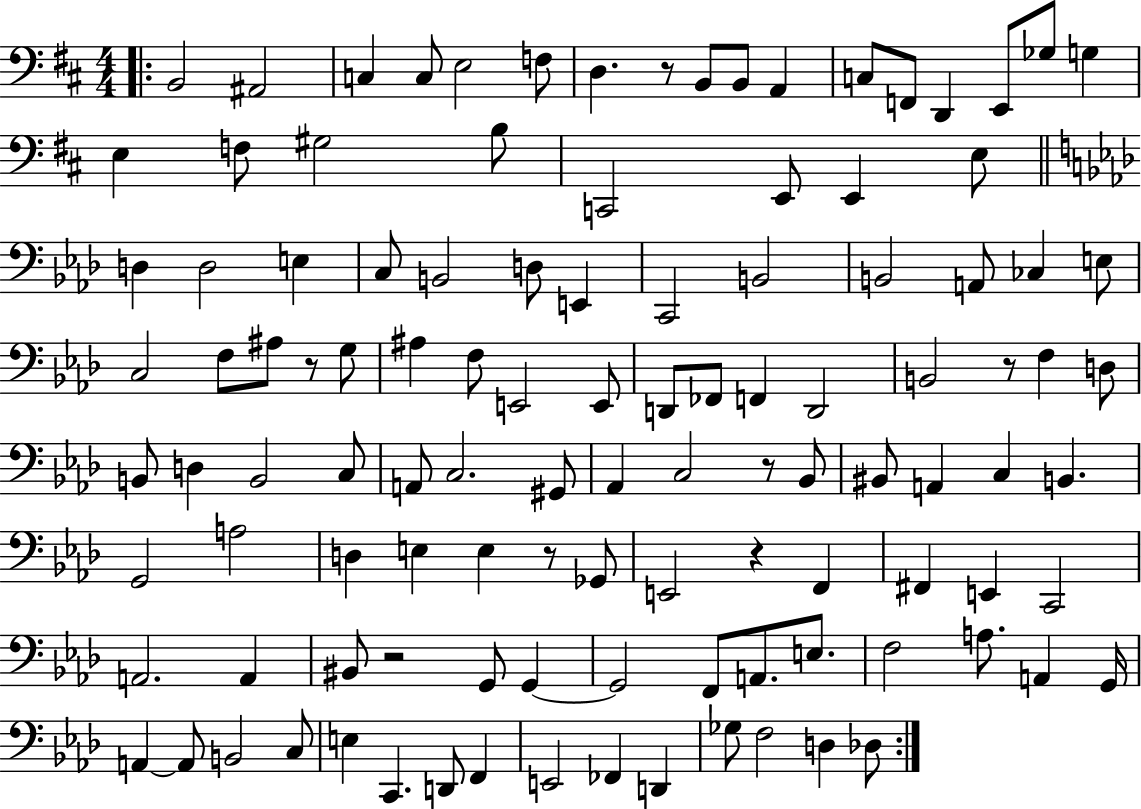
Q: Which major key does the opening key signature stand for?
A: D major